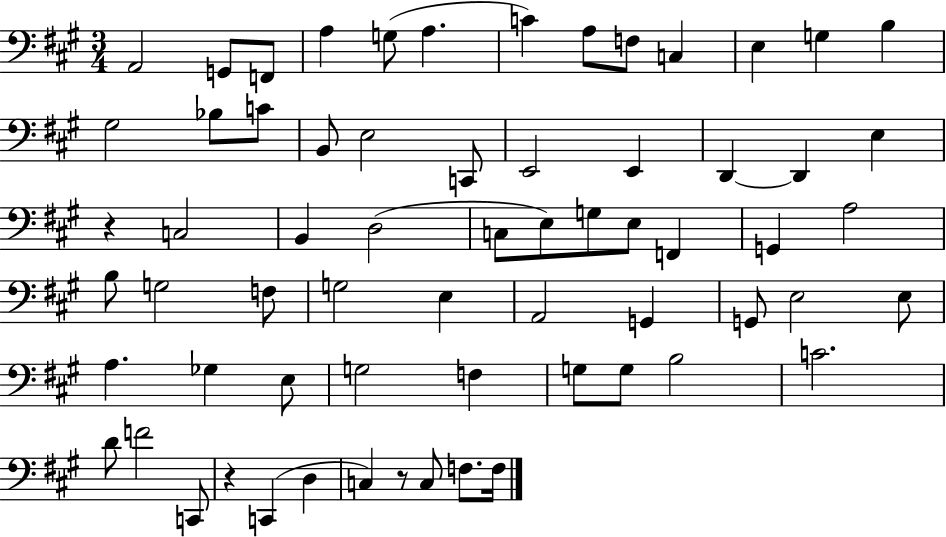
X:1
T:
M:3/4
L:1/8
K:A clef=bass
A,,4 =G,, =F,, | A,2 (=G, A,3 | =C2) A, =F, =C,2 | E,2 =G,2 B,2 |
G,4 _B, =C | B,, E,4 =C,, | E,,4 E,,2 | D,,2- D,,2 E,2 |
z2 =C,4 | B,,2 (D,4 | =C, E,) =G, E, =F,,2 | =G,,2 A,4 |
B, =G,4 =F, | =G,4 E,2 | A,,4 =G,,2 | =G,, E,4 E, |
A,3 _G,2 E, | =G,4 =F,2 | =G, =G, B,4 | =C6 |
D =F4 =C,, | z2 (=C,,2 D,2 | =C,2) z =C, =F,3/2 =F,/2 |]